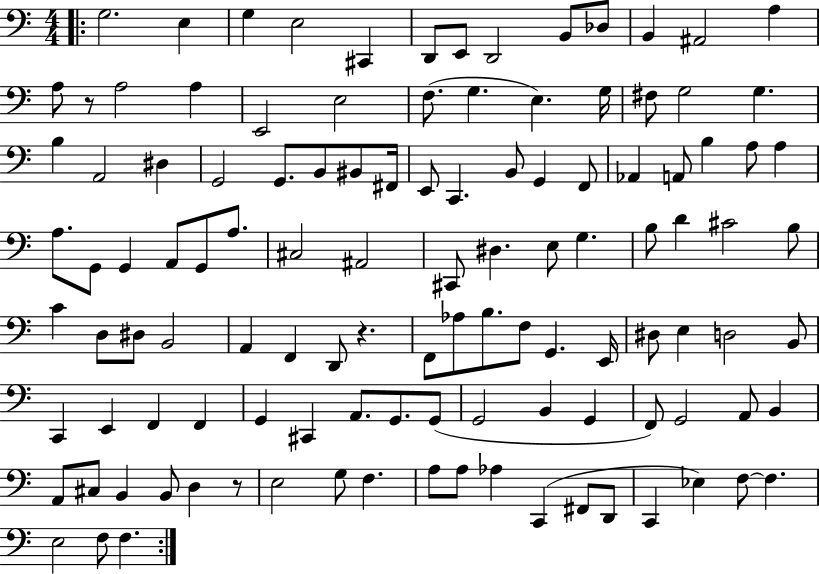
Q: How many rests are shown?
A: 3